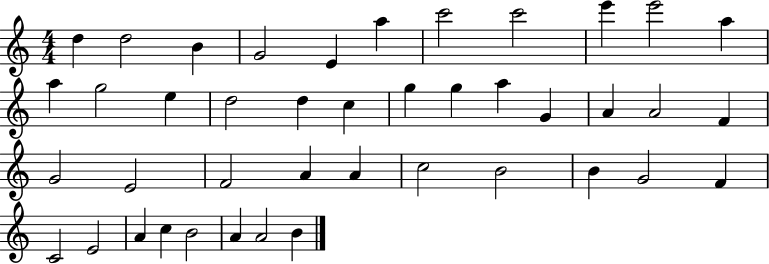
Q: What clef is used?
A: treble